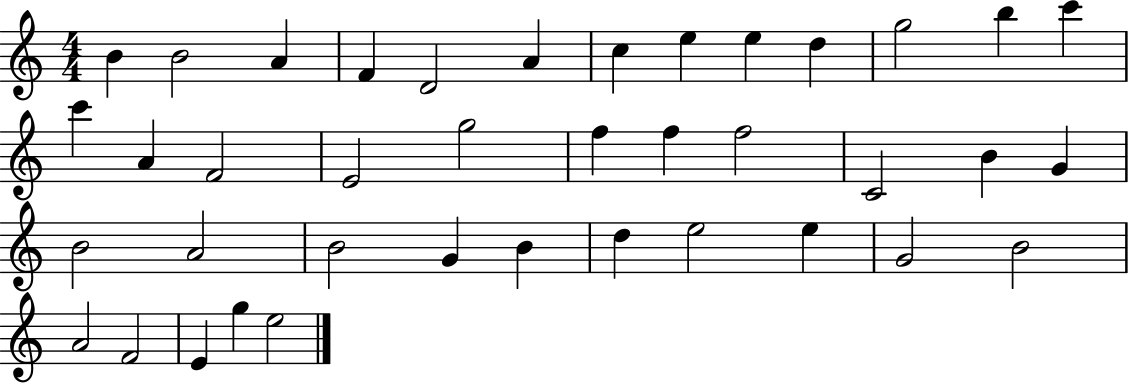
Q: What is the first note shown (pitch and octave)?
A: B4